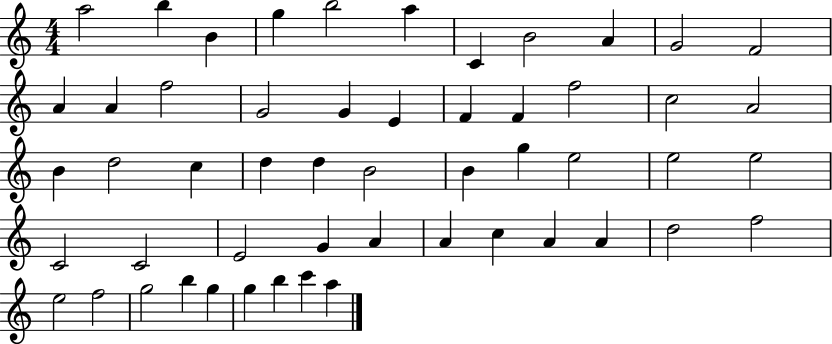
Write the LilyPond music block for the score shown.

{
  \clef treble
  \numericTimeSignature
  \time 4/4
  \key c \major
  a''2 b''4 b'4 | g''4 b''2 a''4 | c'4 b'2 a'4 | g'2 f'2 | \break a'4 a'4 f''2 | g'2 g'4 e'4 | f'4 f'4 f''2 | c''2 a'2 | \break b'4 d''2 c''4 | d''4 d''4 b'2 | b'4 g''4 e''2 | e''2 e''2 | \break c'2 c'2 | e'2 g'4 a'4 | a'4 c''4 a'4 a'4 | d''2 f''2 | \break e''2 f''2 | g''2 b''4 g''4 | g''4 b''4 c'''4 a''4 | \bar "|."
}